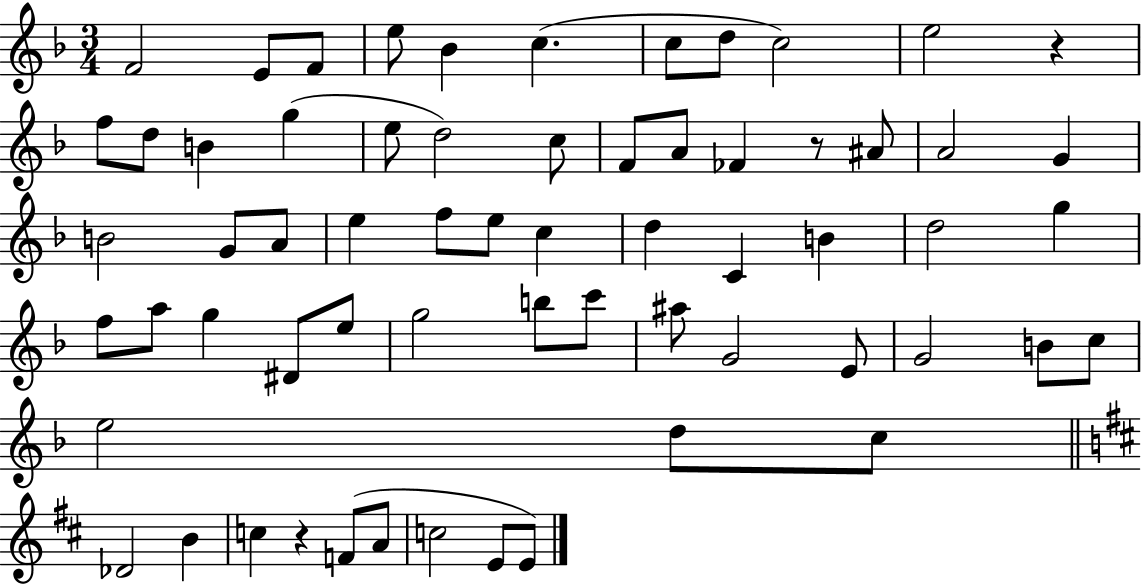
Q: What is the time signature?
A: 3/4